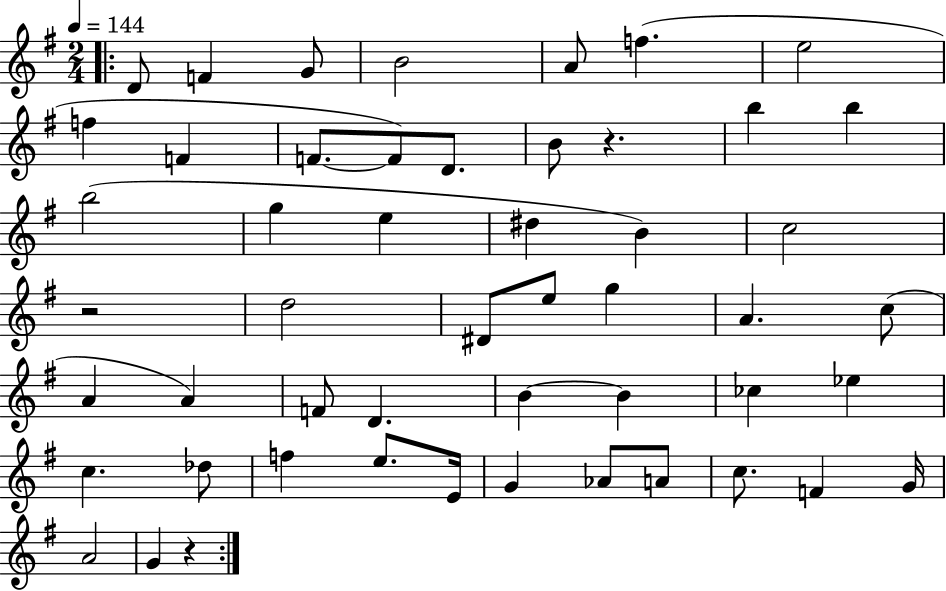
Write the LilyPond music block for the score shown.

{
  \clef treble
  \numericTimeSignature
  \time 2/4
  \key g \major
  \tempo 4 = 144
  \repeat volta 2 { \bar ".|:" d'8 f'4 g'8 | b'2 | a'8 f''4.( | e''2 | \break f''4 f'4 | f'8.~ f'8) d'8. | b'8 r4. | b''4 b''4 | \break b''2( | g''4 e''4 | dis''4 b'4) | c''2 | \break r2 | d''2 | dis'8 e''8 g''4 | a'4. c''8( | \break a'4 a'4) | f'8 d'4. | b'4~ b'4 | ces''4 ees''4 | \break c''4. des''8 | f''4 e''8. e'16 | g'4 aes'8 a'8 | c''8. f'4 g'16 | \break a'2 | g'4 r4 | }
}